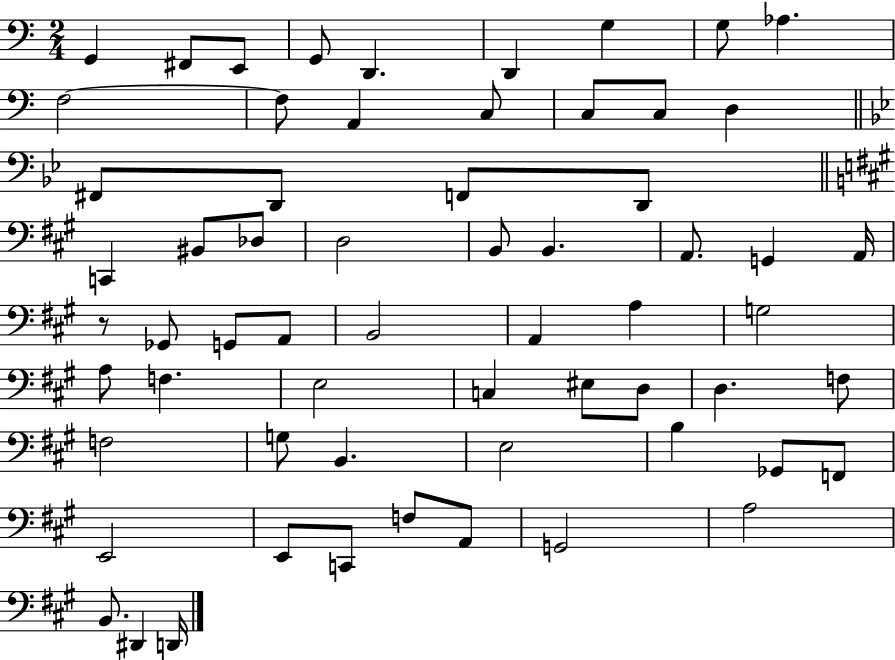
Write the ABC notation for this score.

X:1
T:
M:2/4
L:1/8
K:C clef=bass
G,,2 ^F,, E,, | G,, D,,3 | D,,2 G,2 | G, _A,3 |
F,4- | F, A,,2 C, | C, C, D,2 ||
K:Gm clef=bass
^F,, D,, =F,, D,, ||
K:A clef=bass
=C,,2 ^B,, _D, | D,4 | B,, B,,3 | A,,3/2 =G,,2 A,,/2 |
z _G,, =G,, A,, | B,,4 | A,,2 A,2 | =G,4 |
A, =F,3 | E,4 | =C,2 ^E, D, | D,3 =F, |
=F,4 | =G, B,,3 | E,4 | B,2 _G,, =F,, |
E,,4 | E,, =C,, =F, A,, | =G,,4 | A,4 |
B,,3/2 ^D,,2 =D,,/2 |]